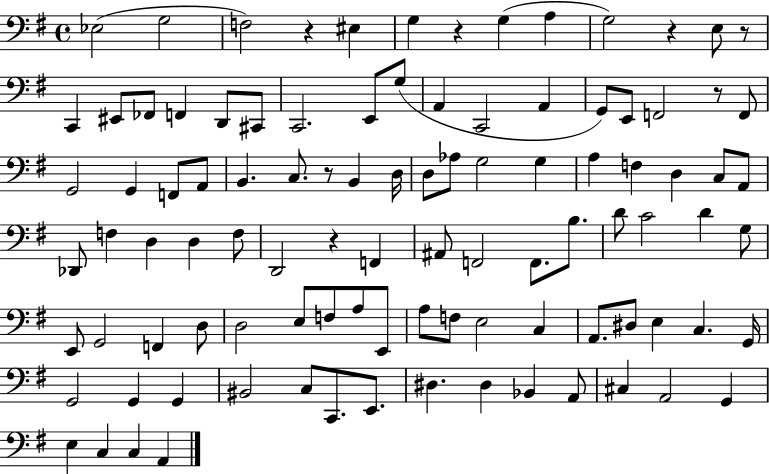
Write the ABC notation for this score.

X:1
T:
M:C
L:1/8
K:G clef=bass
(_E,4 G,4 | =F,4) z2 ^E,2 | G,2 z2 (G,2 A,2 | G,4) z2 E, z |
C,,2 ^E,, _F,, =F,,2 D,, ^C,, | C,,6 E,, (G, | A,,2 C,,4 A,,2 | G,,) E,, =F,,4 z =F,, |
G,,4 G,,2 =F,, A,, | B,,3 C,3/2 z B,,2 D,/2 | D, _A, G,4 G,2 | A,2 =F,2 D,2 C, A,, |
_D,, =F,2 =D,2 =D,2 =F, | D,,4 z2 =F,,2 | ^A,, =F,,4 =F,,3/2 B,3/2 | D C4 D2 G, |
E,, G,,4 =F,,2 D, | D,4 E, =F, A, E,, | A, =F, E,4 C,2 | A,,3/2 ^D, E,2 C,3 G,,/2 |
G,,4 G,,2 G,,2 | ^B,,4 C, C,,3/2 E,,3/2 | ^D,3 ^D,2 _B,,2 A,, | ^C,2 A,,4 G,,2 |
E,2 C,2 C,2 A,,2 |]